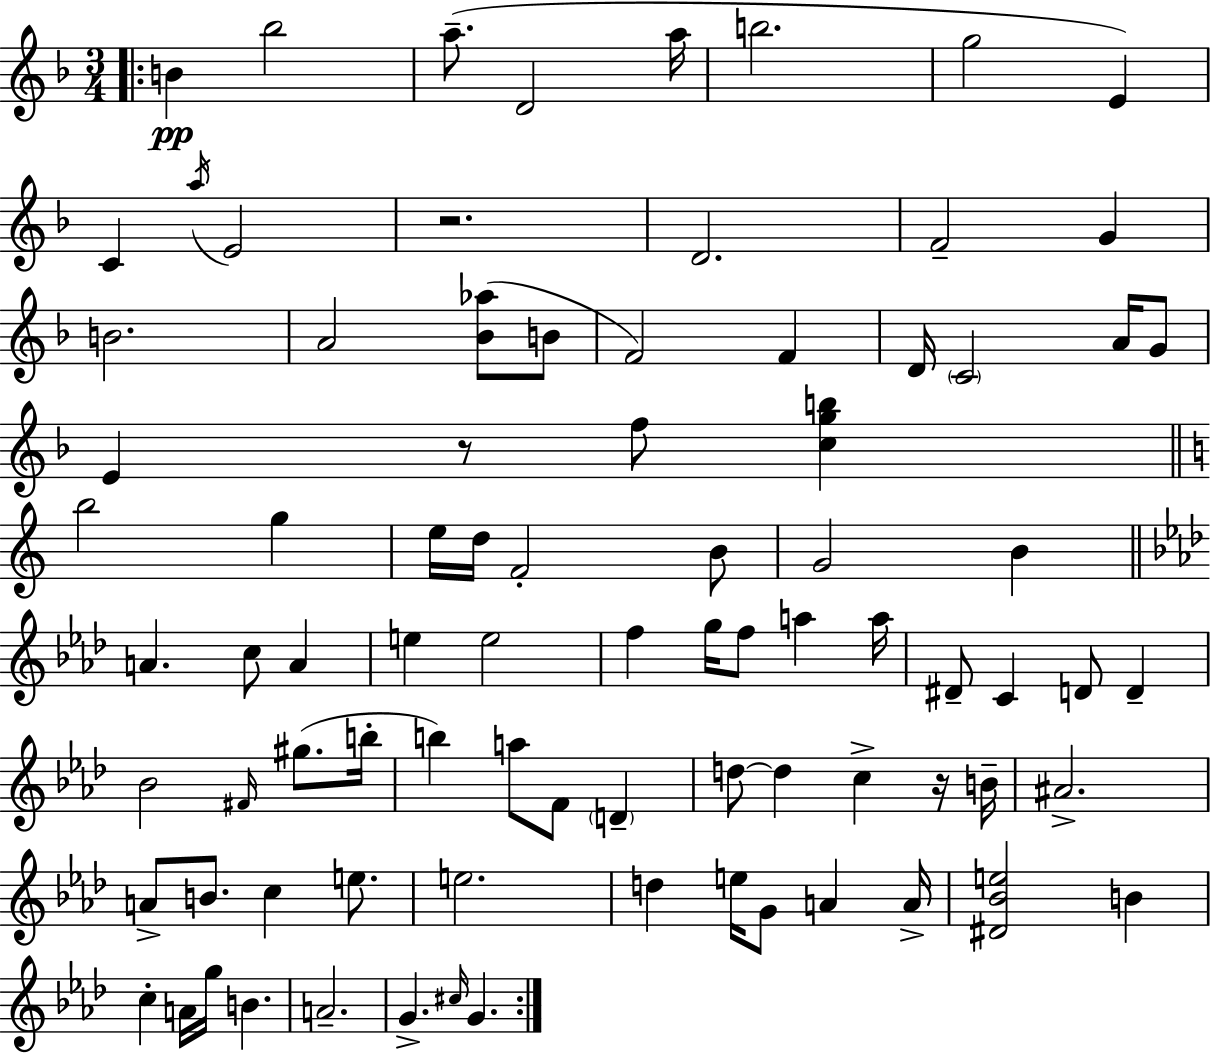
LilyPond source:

{
  \clef treble
  \numericTimeSignature
  \time 3/4
  \key f \major
  \repeat volta 2 { \bar ".|:" b'4\pp bes''2 | a''8.--( d'2 a''16 | b''2. | g''2 e'4) | \break c'4 \acciaccatura { a''16 } e'2 | r2. | d'2. | f'2-- g'4 | \break b'2. | a'2 <bes' aes''>8( b'8 | f'2) f'4 | d'16 \parenthesize c'2 a'16 g'8 | \break e'4 r8 f''8 <c'' g'' b''>4 | \bar "||" \break \key a \minor b''2 g''4 | e''16 d''16 f'2-. b'8 | g'2 b'4 | \bar "||" \break \key aes \major a'4. c''8 a'4 | e''4 e''2 | f''4 g''16 f''8 a''4 a''16 | dis'8-- c'4 d'8 d'4-- | \break bes'2 \grace { fis'16 }( gis''8. b''16-. | b''4) a''8 f'8 \parenthesize d'4-- | d''8~ d''4 c''4-> r16 b'16-- | ais'2.-> | \break a'8-> b'8. c''4 e''8. | e''2. | d''4 e''16 g'8 a'4 a'16-> | <dis' bes' e''>2 b'4 | \break c''4-. a'16 g''16 b'4. | a'2.-- | g'4.-> \grace { cis''16 } g'4. | }
}